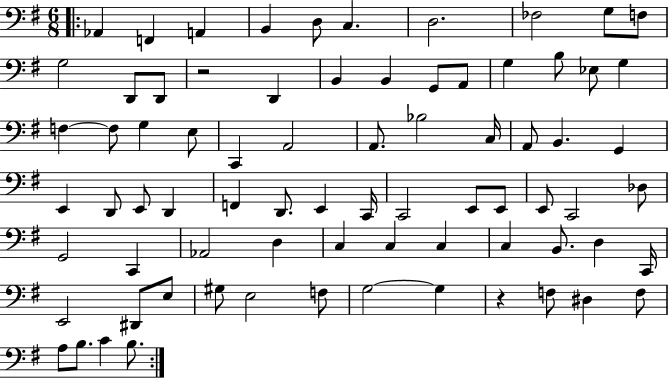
Ab2/q F2/q A2/q B2/q D3/e C3/q. D3/h. Fb3/h G3/e F3/e G3/h D2/e D2/e R/h D2/q B2/q B2/q G2/e A2/e G3/q B3/e Eb3/e G3/q F3/q F3/e G3/q E3/e C2/q A2/h A2/e. Bb3/h C3/s A2/e B2/q. G2/q E2/q D2/e E2/e D2/q F2/q D2/e. E2/q C2/s C2/h E2/e E2/e E2/e C2/h Db3/e G2/h C2/q Ab2/h D3/q C3/q C3/q C3/q C3/q B2/e. D3/q C2/s E2/h D#2/e E3/e G#3/e E3/h F3/e G3/h G3/q R/q F3/e D#3/q F3/e A3/e B3/e. C4/q B3/e.